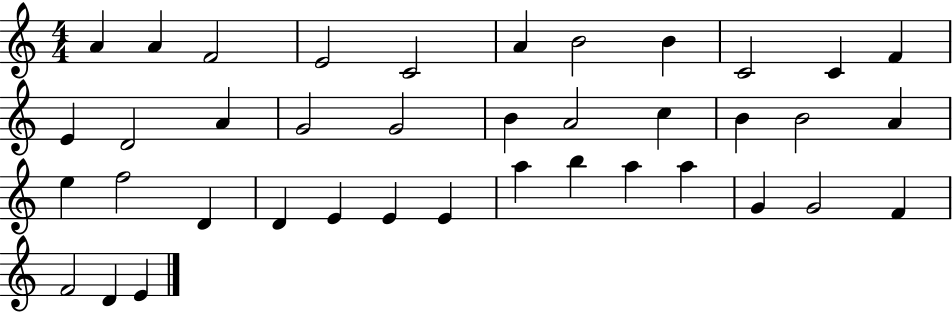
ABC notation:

X:1
T:
M:4/4
L:1/8
K:C
A2 A2 F4 | E4 C4 | A2 B4 B2 | C4 C2 F2 |
E2 D4 A2 | G4 G4 | B2 A4 c2 | B2 B4 A2 |
e2 f4 D2 | D2 E2 E2 E2 | a2 b2 a2 a2 | G2 G4 F2 |
F4 D2 E2 |]